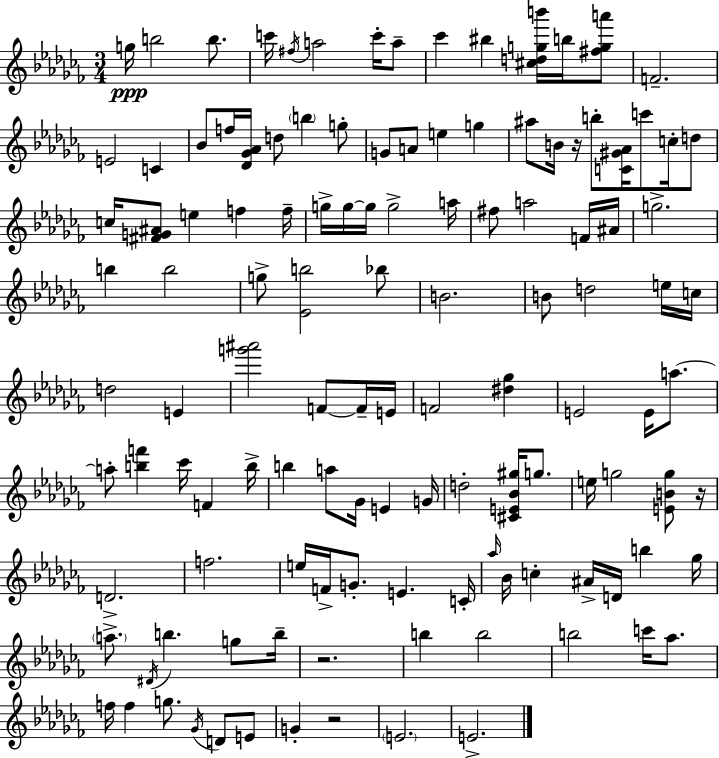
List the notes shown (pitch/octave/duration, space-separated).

G5/s B5/h B5/e. C6/s {F#5/s} A5/h C6/s A5/e Cb6/q B#5/q [C#5,D5,G5,B6]/s B5/s [F#5,G5,A6]/e F4/h. E4/h C4/q Bb4/e F5/s [Db4,Gb4,Ab4]/s D5/e B5/q G5/e G4/e A4/e E5/q G5/q A#5/e B4/s R/s B5/e [C4,G#4,Ab4]/s C6/e C5/s D5/e C5/s [F#4,G4,A#4]/e E5/q F5/q F5/s G5/s G5/s G5/s G5/h A5/s F#5/e A5/h F4/s A#4/s G5/h. B5/q B5/h G5/e [Eb4,B5]/h Bb5/e B4/h. B4/e D5/h E5/s C5/s D5/h E4/q [G6,A#6]/h F4/e F4/s E4/s F4/h [D#5,Gb5]/q E4/h E4/s A5/e. A5/e [B5,F6]/q Cb6/s F4/q B5/s B5/q A5/e Gb4/s E4/q G4/s D5/h [C#4,E4,Bb4,G#5]/s G5/e. E5/s G5/h [E4,B4,G5]/e R/s D4/h. F5/h. E5/s F4/s G4/e. E4/q. C4/s {Ab5/s} Bb4/s C5/q A#4/s D4/s B5/q Gb5/s A5/e. {D#4/s} B5/q. G5/e B5/s R/h. B5/q B5/h B5/h C6/s Ab5/e. F5/s F5/q G5/e. {Gb4/s} D4/e E4/e G4/q R/h E4/h. E4/h.